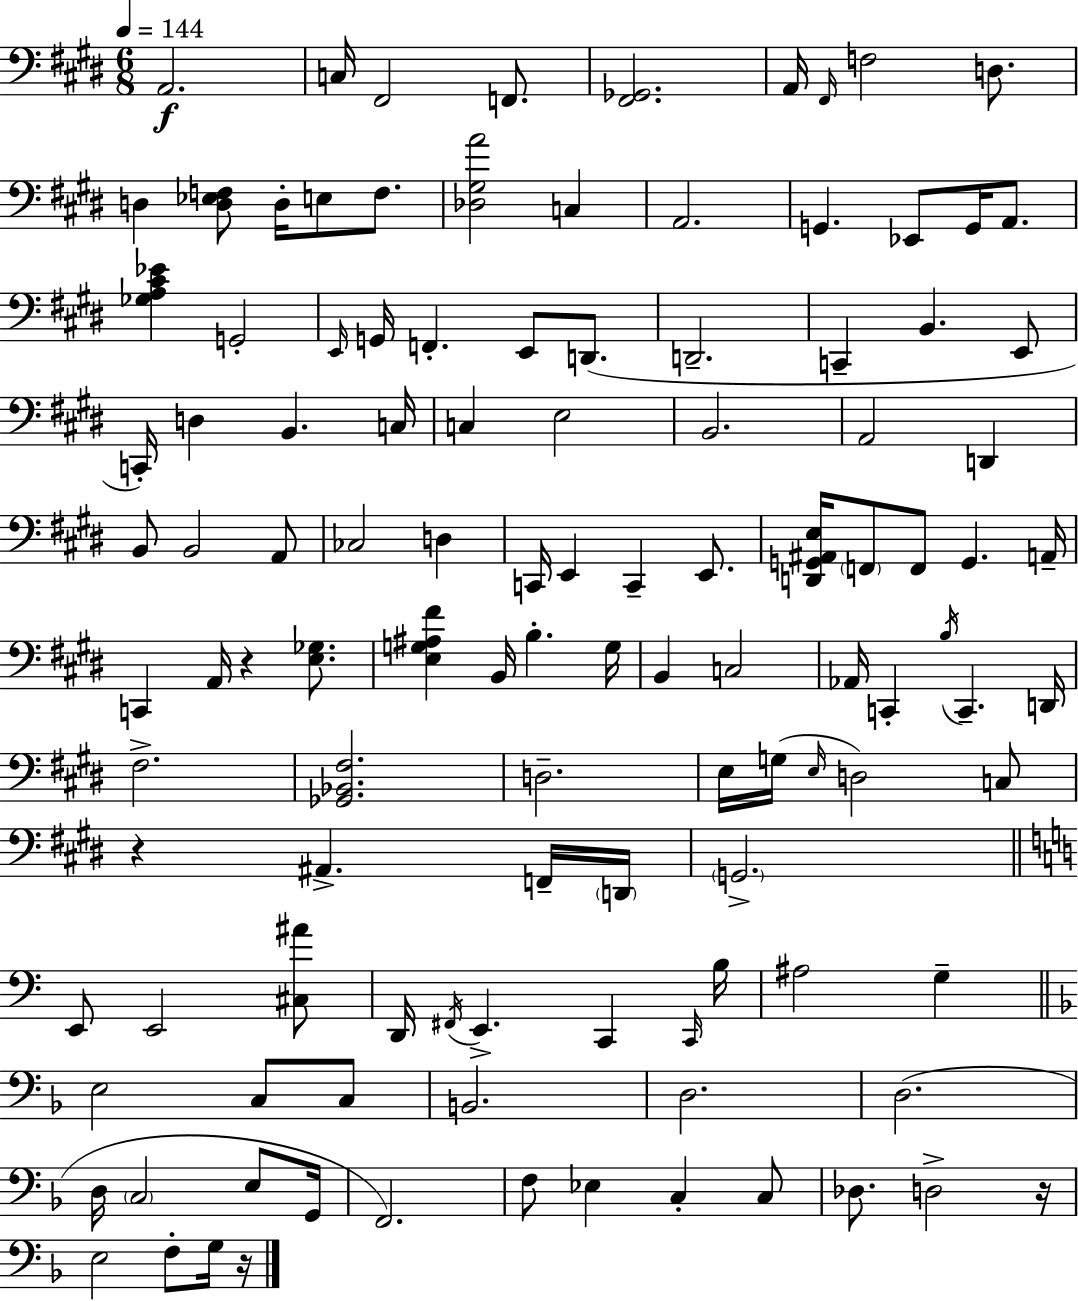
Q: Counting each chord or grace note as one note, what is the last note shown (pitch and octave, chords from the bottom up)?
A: G3